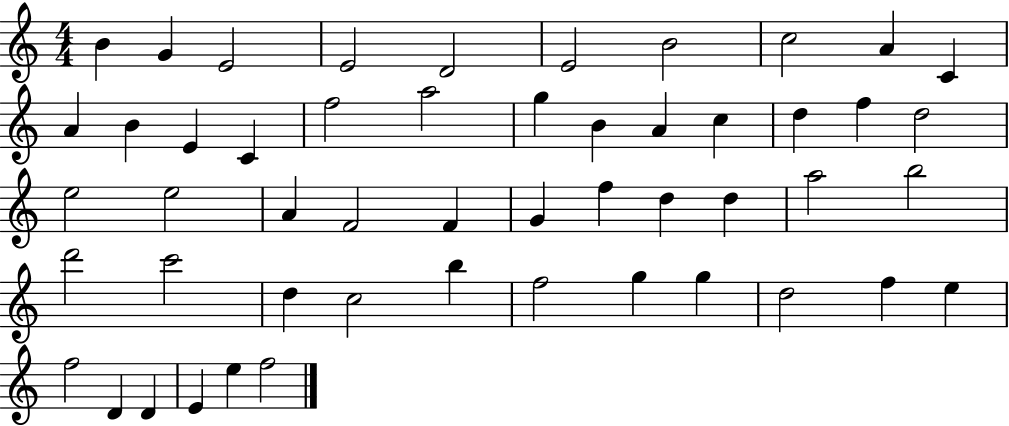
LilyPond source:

{
  \clef treble
  \numericTimeSignature
  \time 4/4
  \key c \major
  b'4 g'4 e'2 | e'2 d'2 | e'2 b'2 | c''2 a'4 c'4 | \break a'4 b'4 e'4 c'4 | f''2 a''2 | g''4 b'4 a'4 c''4 | d''4 f''4 d''2 | \break e''2 e''2 | a'4 f'2 f'4 | g'4 f''4 d''4 d''4 | a''2 b''2 | \break d'''2 c'''2 | d''4 c''2 b''4 | f''2 g''4 g''4 | d''2 f''4 e''4 | \break f''2 d'4 d'4 | e'4 e''4 f''2 | \bar "|."
}